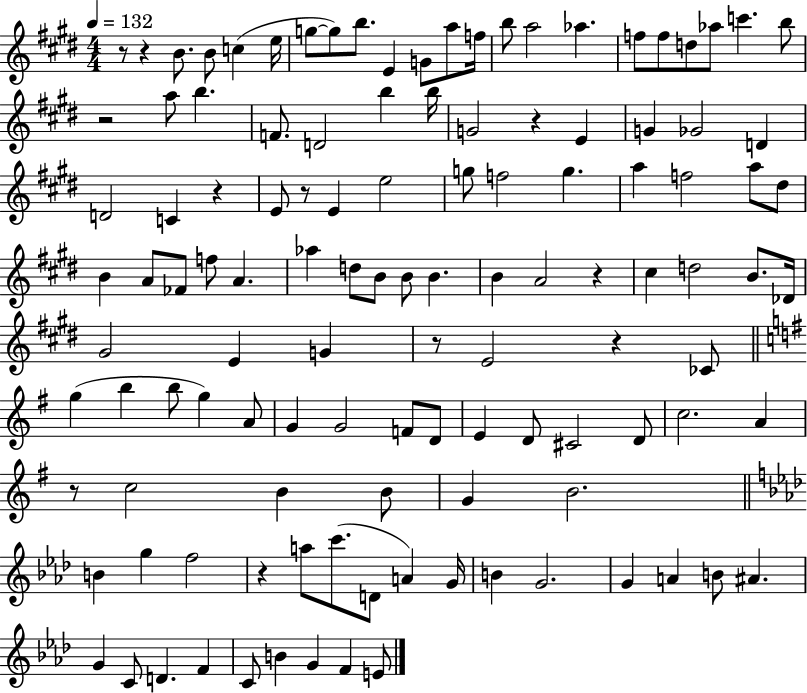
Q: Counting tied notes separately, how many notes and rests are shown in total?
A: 118